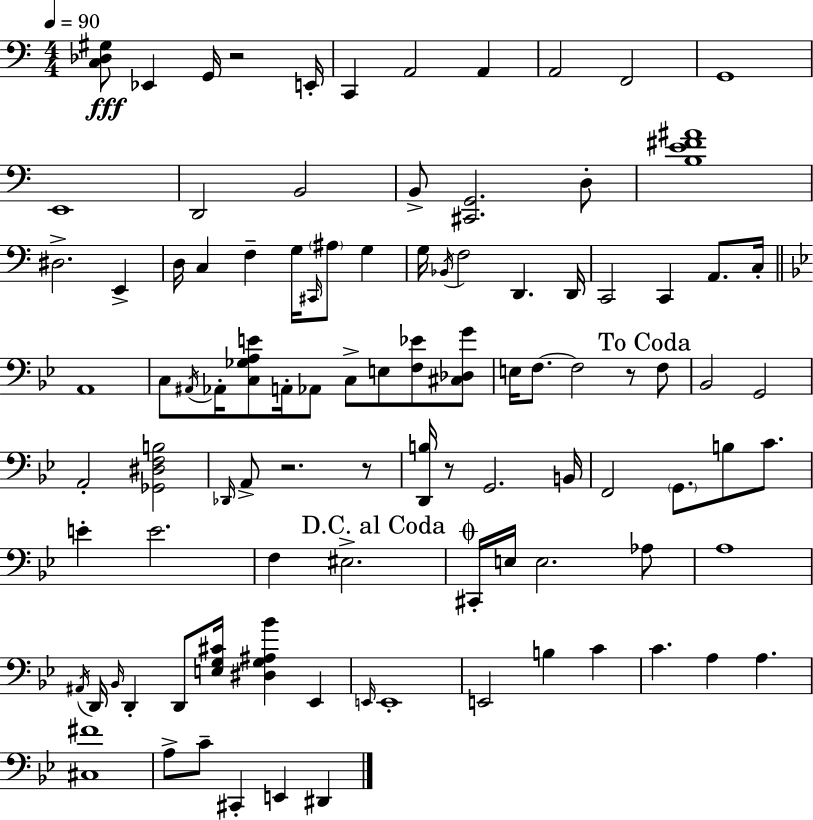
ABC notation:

X:1
T:
M:4/4
L:1/8
Q:1/4=90
K:Am clef=bass
!fff![C,_D,^G,] _E,,2 =G,,/2 z4 .=E,,/2 | C,,2 A,,4 A,,2 | A,,4 F,,4 | G,,8 |
E,,8 | D,,4 B,,4 | !accent!B,, [^C,,G,,]6 .D, | [B,E^F^A]8 |
!accent!^D,6 !accent!E,,2 | D,/2 C,2 !tenuto!F,2 G,/2 {^C,,/2} ^A, G,2 | G,/2 {/_B,,/2} F,4 D,,3 D,,/2 | C,,4 C,,2 A,,3/2 .C,/2 ||
K:Bb clef=bass
A,,8 | C, {/^A,,/2} ._A,,/2 [C,_G,=A,=E] .=A,,/2 _A,, !accent!C, =E, [F,_E] [^C,_D,=G] | =E,/2 F,3/2- F,4 z F, "^To Coda"| B,,4 G,,4 |
.A,,4 [_G,,^D,F,=B,]4 | {_D,,/2} !accent!A,, z6 z | [D,,=B,]/2 z G,,6 =B,,/2 | F,,4 G,,3/2 =B, C3/2 |
.=E2 =E6 | F,2 !accent!^E,6 "^D.C. al Coda"| !coda!.^C,,/2 =E,/2 =E,6 _A, | A,8 |
{/^A,,/2} D,,/2 {B,,/2} .D,,2 D,, [=E,G,^C]/2 [^D,G,^A,B]2 _E,,2 | {=E,,/2} .=E,,8 | =E,,4 =B,2 C2 | C3 A,2 A,3 |
[^C,^F]8 | !accent!A, !tenuto!C .^C,,2 =E,,2 ^D,,2 |]